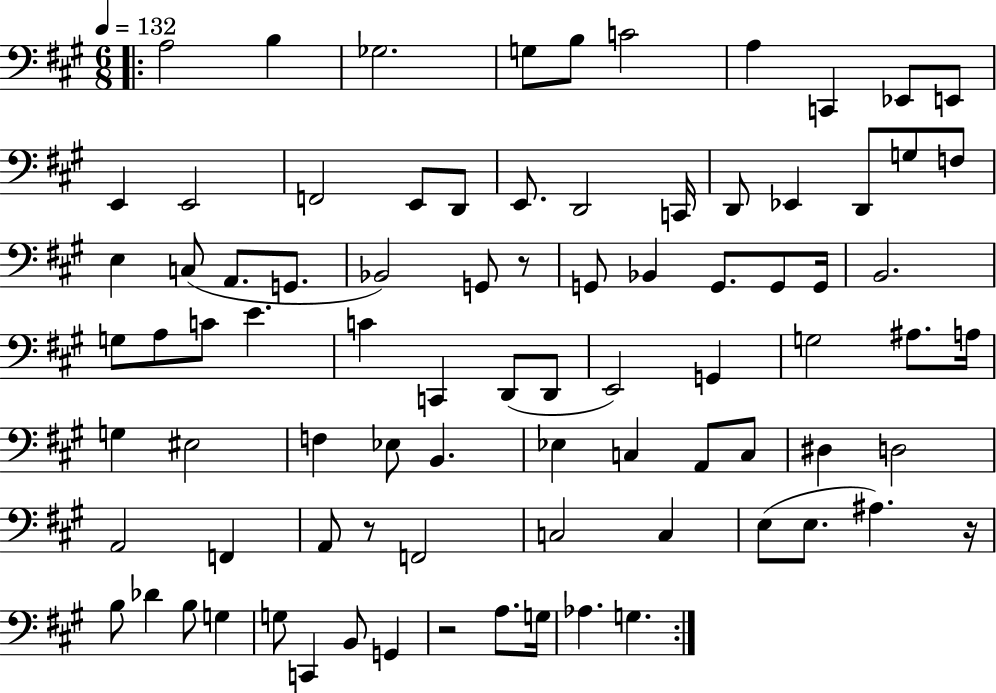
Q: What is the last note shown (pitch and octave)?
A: G3